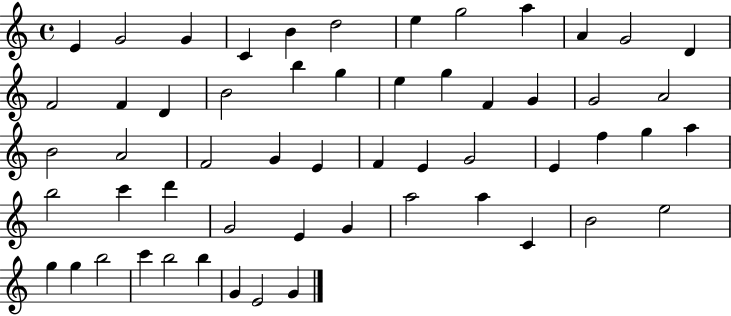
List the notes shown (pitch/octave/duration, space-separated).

E4/q G4/h G4/q C4/q B4/q D5/h E5/q G5/h A5/q A4/q G4/h D4/q F4/h F4/q D4/q B4/h B5/q G5/q E5/q G5/q F4/q G4/q G4/h A4/h B4/h A4/h F4/h G4/q E4/q F4/q E4/q G4/h E4/q F5/q G5/q A5/q B5/h C6/q D6/q G4/h E4/q G4/q A5/h A5/q C4/q B4/h E5/h G5/q G5/q B5/h C6/q B5/h B5/q G4/q E4/h G4/q